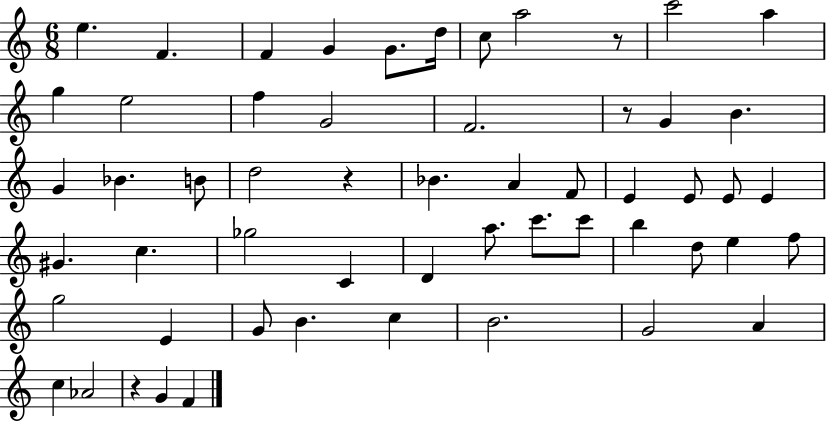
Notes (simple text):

E5/q. F4/q. F4/q G4/q G4/e. D5/s C5/e A5/h R/e C6/h A5/q G5/q E5/h F5/q G4/h F4/h. R/e G4/q B4/q. G4/q Bb4/q. B4/e D5/h R/q Bb4/q. A4/q F4/e E4/q E4/e E4/e E4/q G#4/q. C5/q. Gb5/h C4/q D4/q A5/e. C6/e. C6/e B5/q D5/e E5/q F5/e G5/h E4/q G4/e B4/q. C5/q B4/h. G4/h A4/q C5/q Ab4/h R/q G4/q F4/q